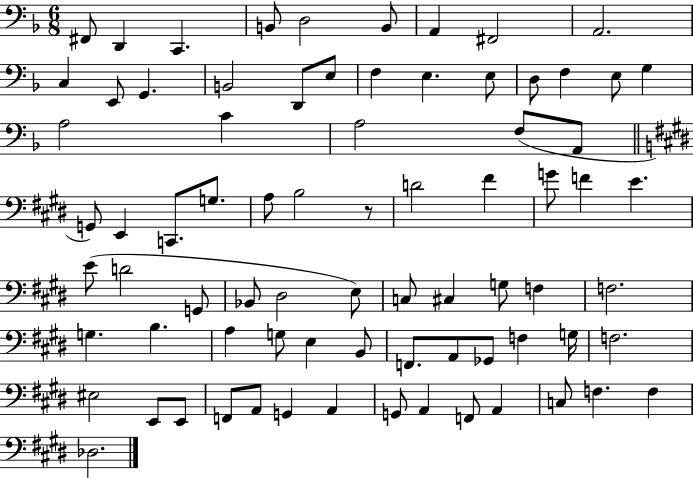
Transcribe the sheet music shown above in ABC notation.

X:1
T:
M:6/8
L:1/8
K:F clef=bass
^F,, D,,2 C,,3 | =B,, D,4 =B,, | A,,2 ^F,,4 | A,,6 |
C,2 E,, G,,3 | =B,,4 D,, E, | F,2 E,3 E, | D, F,2 E, G,2 |
A,4 C2 | A,4 (F, A,, ||
K:E clef=bass
=G,,) E,,2 =C,,3/2 =G,3/2 | A, B,4 z | =D4 F2 | =G =F2 E3 |
(E =D4 =G,, | _B,, D,4 E,) | =C, ^C,2 =G, =F,2 | =F,6 |
=G,3 B,3 | A,2 =G, E,2 B,, | =F,,3/2 A,, _G,, =F,2 =G,/2 | =F,6 |
^E,4 =E,, =E,, | =F,, A,, =G,,2 A,,2 | =G,, A,,2 =F,, A,,2 | =C, =F,3 =F,2 |
_D,6 |]